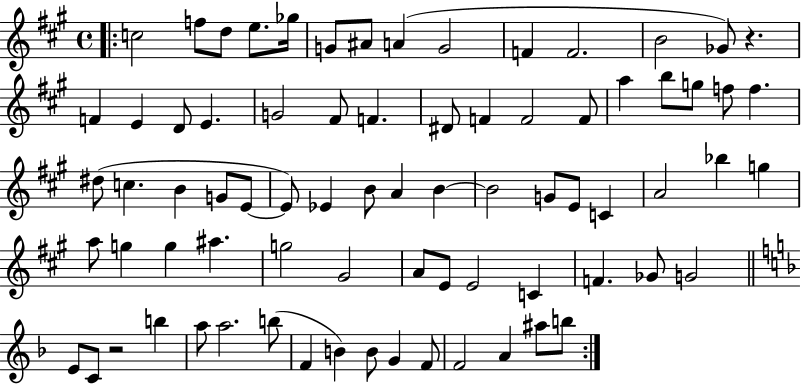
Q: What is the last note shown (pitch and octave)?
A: B5